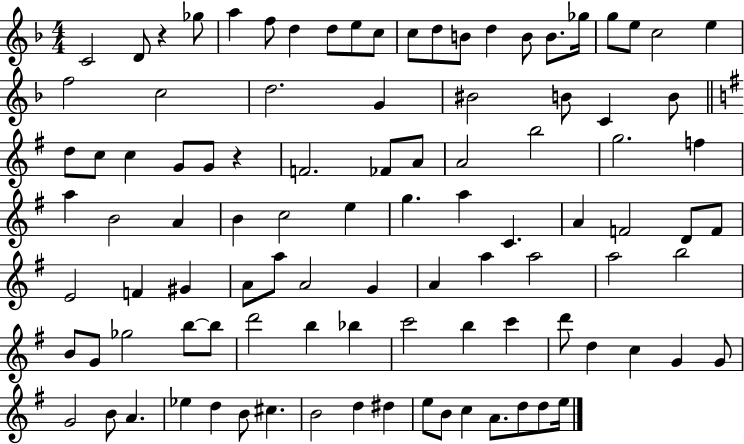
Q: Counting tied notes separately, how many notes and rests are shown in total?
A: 100